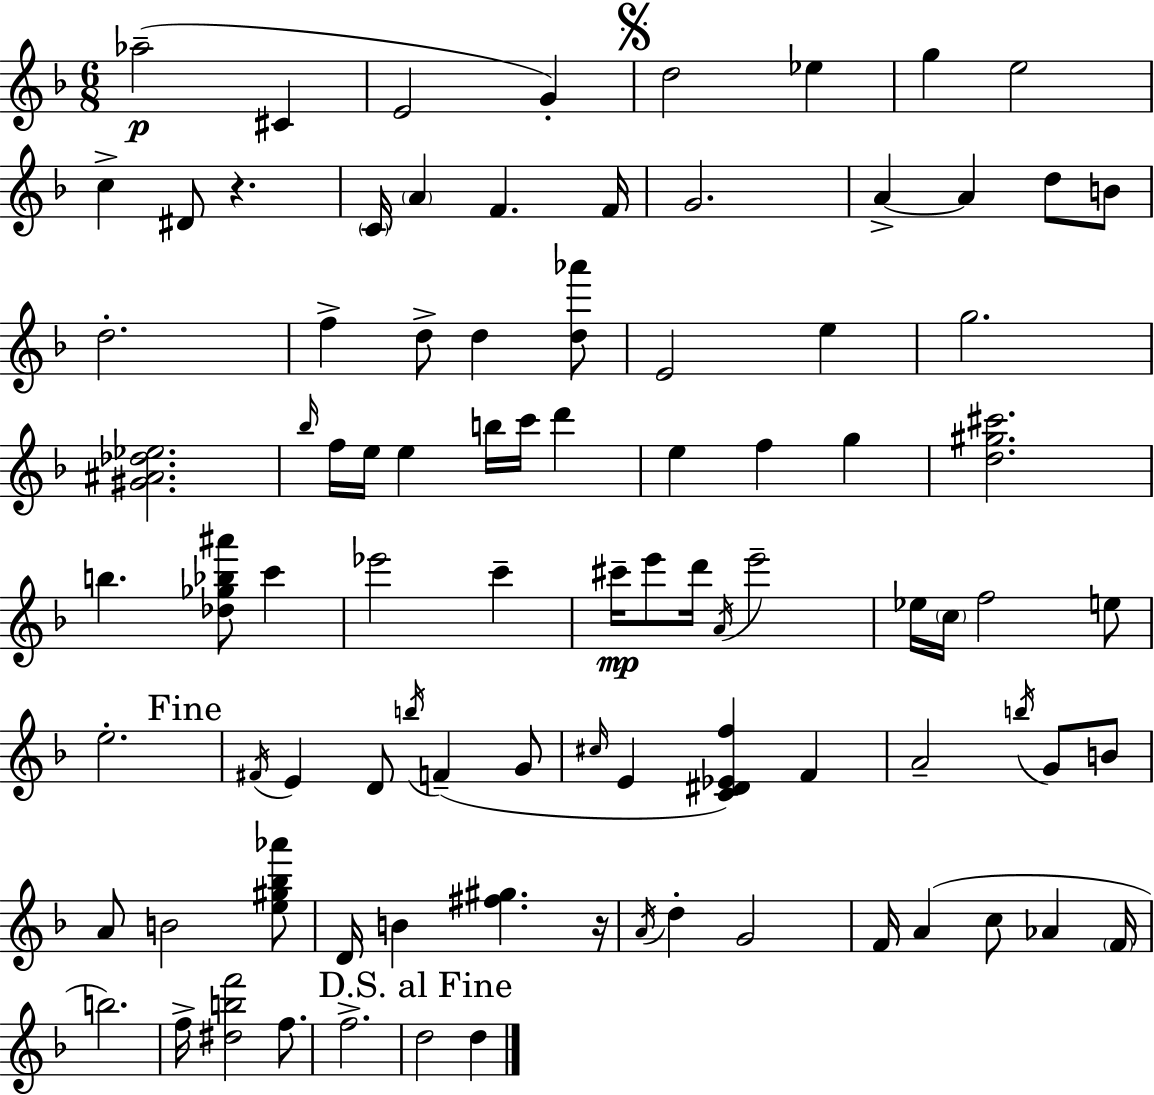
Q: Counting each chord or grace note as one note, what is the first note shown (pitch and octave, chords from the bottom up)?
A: Ab5